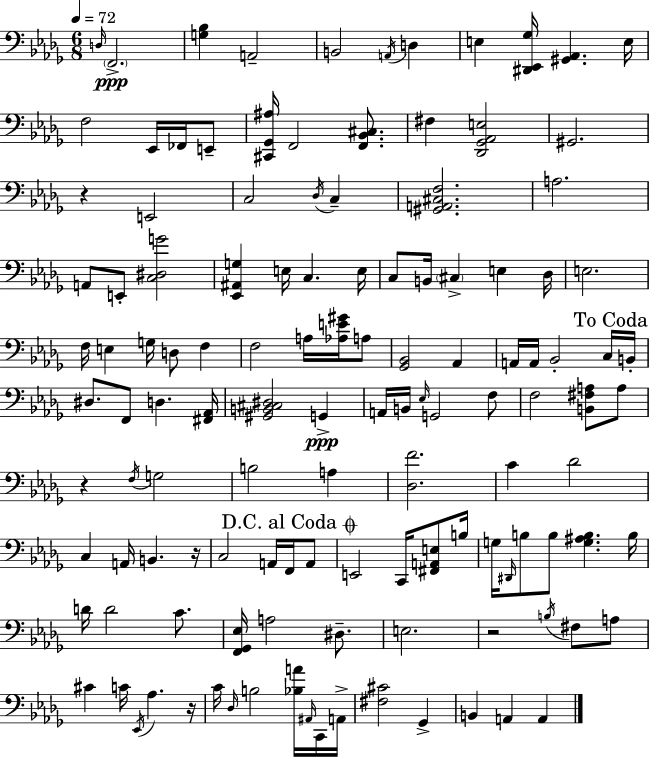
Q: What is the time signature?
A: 6/8